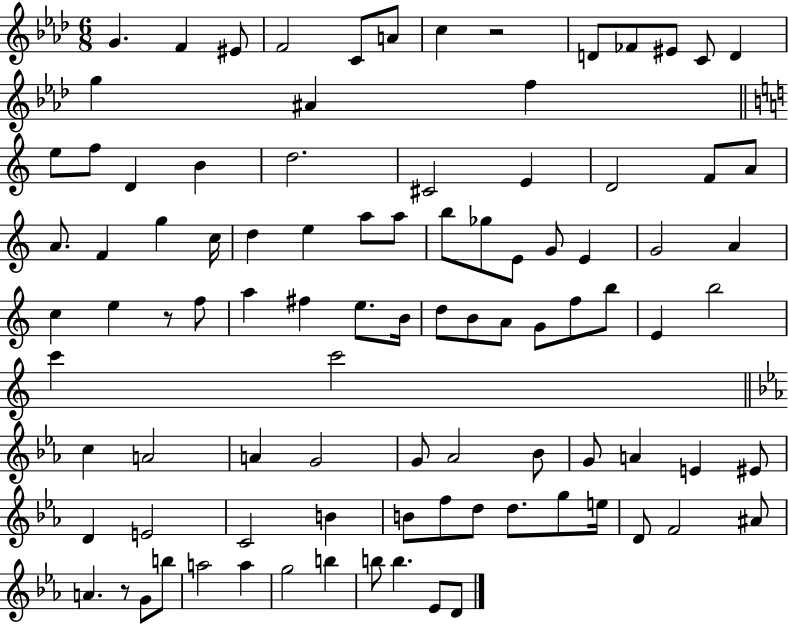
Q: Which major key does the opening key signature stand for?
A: Ab major